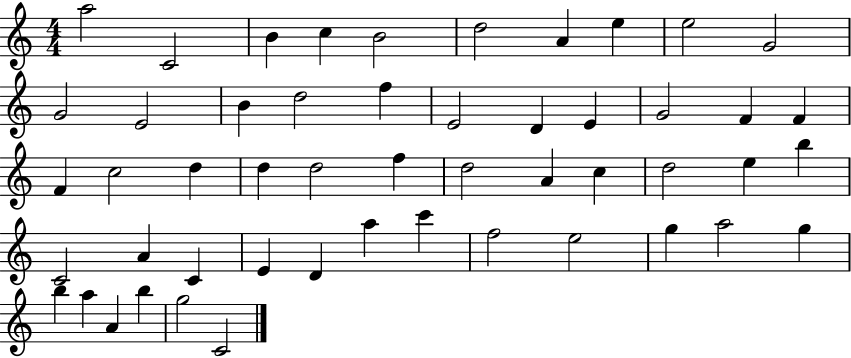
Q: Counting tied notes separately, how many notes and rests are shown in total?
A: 51